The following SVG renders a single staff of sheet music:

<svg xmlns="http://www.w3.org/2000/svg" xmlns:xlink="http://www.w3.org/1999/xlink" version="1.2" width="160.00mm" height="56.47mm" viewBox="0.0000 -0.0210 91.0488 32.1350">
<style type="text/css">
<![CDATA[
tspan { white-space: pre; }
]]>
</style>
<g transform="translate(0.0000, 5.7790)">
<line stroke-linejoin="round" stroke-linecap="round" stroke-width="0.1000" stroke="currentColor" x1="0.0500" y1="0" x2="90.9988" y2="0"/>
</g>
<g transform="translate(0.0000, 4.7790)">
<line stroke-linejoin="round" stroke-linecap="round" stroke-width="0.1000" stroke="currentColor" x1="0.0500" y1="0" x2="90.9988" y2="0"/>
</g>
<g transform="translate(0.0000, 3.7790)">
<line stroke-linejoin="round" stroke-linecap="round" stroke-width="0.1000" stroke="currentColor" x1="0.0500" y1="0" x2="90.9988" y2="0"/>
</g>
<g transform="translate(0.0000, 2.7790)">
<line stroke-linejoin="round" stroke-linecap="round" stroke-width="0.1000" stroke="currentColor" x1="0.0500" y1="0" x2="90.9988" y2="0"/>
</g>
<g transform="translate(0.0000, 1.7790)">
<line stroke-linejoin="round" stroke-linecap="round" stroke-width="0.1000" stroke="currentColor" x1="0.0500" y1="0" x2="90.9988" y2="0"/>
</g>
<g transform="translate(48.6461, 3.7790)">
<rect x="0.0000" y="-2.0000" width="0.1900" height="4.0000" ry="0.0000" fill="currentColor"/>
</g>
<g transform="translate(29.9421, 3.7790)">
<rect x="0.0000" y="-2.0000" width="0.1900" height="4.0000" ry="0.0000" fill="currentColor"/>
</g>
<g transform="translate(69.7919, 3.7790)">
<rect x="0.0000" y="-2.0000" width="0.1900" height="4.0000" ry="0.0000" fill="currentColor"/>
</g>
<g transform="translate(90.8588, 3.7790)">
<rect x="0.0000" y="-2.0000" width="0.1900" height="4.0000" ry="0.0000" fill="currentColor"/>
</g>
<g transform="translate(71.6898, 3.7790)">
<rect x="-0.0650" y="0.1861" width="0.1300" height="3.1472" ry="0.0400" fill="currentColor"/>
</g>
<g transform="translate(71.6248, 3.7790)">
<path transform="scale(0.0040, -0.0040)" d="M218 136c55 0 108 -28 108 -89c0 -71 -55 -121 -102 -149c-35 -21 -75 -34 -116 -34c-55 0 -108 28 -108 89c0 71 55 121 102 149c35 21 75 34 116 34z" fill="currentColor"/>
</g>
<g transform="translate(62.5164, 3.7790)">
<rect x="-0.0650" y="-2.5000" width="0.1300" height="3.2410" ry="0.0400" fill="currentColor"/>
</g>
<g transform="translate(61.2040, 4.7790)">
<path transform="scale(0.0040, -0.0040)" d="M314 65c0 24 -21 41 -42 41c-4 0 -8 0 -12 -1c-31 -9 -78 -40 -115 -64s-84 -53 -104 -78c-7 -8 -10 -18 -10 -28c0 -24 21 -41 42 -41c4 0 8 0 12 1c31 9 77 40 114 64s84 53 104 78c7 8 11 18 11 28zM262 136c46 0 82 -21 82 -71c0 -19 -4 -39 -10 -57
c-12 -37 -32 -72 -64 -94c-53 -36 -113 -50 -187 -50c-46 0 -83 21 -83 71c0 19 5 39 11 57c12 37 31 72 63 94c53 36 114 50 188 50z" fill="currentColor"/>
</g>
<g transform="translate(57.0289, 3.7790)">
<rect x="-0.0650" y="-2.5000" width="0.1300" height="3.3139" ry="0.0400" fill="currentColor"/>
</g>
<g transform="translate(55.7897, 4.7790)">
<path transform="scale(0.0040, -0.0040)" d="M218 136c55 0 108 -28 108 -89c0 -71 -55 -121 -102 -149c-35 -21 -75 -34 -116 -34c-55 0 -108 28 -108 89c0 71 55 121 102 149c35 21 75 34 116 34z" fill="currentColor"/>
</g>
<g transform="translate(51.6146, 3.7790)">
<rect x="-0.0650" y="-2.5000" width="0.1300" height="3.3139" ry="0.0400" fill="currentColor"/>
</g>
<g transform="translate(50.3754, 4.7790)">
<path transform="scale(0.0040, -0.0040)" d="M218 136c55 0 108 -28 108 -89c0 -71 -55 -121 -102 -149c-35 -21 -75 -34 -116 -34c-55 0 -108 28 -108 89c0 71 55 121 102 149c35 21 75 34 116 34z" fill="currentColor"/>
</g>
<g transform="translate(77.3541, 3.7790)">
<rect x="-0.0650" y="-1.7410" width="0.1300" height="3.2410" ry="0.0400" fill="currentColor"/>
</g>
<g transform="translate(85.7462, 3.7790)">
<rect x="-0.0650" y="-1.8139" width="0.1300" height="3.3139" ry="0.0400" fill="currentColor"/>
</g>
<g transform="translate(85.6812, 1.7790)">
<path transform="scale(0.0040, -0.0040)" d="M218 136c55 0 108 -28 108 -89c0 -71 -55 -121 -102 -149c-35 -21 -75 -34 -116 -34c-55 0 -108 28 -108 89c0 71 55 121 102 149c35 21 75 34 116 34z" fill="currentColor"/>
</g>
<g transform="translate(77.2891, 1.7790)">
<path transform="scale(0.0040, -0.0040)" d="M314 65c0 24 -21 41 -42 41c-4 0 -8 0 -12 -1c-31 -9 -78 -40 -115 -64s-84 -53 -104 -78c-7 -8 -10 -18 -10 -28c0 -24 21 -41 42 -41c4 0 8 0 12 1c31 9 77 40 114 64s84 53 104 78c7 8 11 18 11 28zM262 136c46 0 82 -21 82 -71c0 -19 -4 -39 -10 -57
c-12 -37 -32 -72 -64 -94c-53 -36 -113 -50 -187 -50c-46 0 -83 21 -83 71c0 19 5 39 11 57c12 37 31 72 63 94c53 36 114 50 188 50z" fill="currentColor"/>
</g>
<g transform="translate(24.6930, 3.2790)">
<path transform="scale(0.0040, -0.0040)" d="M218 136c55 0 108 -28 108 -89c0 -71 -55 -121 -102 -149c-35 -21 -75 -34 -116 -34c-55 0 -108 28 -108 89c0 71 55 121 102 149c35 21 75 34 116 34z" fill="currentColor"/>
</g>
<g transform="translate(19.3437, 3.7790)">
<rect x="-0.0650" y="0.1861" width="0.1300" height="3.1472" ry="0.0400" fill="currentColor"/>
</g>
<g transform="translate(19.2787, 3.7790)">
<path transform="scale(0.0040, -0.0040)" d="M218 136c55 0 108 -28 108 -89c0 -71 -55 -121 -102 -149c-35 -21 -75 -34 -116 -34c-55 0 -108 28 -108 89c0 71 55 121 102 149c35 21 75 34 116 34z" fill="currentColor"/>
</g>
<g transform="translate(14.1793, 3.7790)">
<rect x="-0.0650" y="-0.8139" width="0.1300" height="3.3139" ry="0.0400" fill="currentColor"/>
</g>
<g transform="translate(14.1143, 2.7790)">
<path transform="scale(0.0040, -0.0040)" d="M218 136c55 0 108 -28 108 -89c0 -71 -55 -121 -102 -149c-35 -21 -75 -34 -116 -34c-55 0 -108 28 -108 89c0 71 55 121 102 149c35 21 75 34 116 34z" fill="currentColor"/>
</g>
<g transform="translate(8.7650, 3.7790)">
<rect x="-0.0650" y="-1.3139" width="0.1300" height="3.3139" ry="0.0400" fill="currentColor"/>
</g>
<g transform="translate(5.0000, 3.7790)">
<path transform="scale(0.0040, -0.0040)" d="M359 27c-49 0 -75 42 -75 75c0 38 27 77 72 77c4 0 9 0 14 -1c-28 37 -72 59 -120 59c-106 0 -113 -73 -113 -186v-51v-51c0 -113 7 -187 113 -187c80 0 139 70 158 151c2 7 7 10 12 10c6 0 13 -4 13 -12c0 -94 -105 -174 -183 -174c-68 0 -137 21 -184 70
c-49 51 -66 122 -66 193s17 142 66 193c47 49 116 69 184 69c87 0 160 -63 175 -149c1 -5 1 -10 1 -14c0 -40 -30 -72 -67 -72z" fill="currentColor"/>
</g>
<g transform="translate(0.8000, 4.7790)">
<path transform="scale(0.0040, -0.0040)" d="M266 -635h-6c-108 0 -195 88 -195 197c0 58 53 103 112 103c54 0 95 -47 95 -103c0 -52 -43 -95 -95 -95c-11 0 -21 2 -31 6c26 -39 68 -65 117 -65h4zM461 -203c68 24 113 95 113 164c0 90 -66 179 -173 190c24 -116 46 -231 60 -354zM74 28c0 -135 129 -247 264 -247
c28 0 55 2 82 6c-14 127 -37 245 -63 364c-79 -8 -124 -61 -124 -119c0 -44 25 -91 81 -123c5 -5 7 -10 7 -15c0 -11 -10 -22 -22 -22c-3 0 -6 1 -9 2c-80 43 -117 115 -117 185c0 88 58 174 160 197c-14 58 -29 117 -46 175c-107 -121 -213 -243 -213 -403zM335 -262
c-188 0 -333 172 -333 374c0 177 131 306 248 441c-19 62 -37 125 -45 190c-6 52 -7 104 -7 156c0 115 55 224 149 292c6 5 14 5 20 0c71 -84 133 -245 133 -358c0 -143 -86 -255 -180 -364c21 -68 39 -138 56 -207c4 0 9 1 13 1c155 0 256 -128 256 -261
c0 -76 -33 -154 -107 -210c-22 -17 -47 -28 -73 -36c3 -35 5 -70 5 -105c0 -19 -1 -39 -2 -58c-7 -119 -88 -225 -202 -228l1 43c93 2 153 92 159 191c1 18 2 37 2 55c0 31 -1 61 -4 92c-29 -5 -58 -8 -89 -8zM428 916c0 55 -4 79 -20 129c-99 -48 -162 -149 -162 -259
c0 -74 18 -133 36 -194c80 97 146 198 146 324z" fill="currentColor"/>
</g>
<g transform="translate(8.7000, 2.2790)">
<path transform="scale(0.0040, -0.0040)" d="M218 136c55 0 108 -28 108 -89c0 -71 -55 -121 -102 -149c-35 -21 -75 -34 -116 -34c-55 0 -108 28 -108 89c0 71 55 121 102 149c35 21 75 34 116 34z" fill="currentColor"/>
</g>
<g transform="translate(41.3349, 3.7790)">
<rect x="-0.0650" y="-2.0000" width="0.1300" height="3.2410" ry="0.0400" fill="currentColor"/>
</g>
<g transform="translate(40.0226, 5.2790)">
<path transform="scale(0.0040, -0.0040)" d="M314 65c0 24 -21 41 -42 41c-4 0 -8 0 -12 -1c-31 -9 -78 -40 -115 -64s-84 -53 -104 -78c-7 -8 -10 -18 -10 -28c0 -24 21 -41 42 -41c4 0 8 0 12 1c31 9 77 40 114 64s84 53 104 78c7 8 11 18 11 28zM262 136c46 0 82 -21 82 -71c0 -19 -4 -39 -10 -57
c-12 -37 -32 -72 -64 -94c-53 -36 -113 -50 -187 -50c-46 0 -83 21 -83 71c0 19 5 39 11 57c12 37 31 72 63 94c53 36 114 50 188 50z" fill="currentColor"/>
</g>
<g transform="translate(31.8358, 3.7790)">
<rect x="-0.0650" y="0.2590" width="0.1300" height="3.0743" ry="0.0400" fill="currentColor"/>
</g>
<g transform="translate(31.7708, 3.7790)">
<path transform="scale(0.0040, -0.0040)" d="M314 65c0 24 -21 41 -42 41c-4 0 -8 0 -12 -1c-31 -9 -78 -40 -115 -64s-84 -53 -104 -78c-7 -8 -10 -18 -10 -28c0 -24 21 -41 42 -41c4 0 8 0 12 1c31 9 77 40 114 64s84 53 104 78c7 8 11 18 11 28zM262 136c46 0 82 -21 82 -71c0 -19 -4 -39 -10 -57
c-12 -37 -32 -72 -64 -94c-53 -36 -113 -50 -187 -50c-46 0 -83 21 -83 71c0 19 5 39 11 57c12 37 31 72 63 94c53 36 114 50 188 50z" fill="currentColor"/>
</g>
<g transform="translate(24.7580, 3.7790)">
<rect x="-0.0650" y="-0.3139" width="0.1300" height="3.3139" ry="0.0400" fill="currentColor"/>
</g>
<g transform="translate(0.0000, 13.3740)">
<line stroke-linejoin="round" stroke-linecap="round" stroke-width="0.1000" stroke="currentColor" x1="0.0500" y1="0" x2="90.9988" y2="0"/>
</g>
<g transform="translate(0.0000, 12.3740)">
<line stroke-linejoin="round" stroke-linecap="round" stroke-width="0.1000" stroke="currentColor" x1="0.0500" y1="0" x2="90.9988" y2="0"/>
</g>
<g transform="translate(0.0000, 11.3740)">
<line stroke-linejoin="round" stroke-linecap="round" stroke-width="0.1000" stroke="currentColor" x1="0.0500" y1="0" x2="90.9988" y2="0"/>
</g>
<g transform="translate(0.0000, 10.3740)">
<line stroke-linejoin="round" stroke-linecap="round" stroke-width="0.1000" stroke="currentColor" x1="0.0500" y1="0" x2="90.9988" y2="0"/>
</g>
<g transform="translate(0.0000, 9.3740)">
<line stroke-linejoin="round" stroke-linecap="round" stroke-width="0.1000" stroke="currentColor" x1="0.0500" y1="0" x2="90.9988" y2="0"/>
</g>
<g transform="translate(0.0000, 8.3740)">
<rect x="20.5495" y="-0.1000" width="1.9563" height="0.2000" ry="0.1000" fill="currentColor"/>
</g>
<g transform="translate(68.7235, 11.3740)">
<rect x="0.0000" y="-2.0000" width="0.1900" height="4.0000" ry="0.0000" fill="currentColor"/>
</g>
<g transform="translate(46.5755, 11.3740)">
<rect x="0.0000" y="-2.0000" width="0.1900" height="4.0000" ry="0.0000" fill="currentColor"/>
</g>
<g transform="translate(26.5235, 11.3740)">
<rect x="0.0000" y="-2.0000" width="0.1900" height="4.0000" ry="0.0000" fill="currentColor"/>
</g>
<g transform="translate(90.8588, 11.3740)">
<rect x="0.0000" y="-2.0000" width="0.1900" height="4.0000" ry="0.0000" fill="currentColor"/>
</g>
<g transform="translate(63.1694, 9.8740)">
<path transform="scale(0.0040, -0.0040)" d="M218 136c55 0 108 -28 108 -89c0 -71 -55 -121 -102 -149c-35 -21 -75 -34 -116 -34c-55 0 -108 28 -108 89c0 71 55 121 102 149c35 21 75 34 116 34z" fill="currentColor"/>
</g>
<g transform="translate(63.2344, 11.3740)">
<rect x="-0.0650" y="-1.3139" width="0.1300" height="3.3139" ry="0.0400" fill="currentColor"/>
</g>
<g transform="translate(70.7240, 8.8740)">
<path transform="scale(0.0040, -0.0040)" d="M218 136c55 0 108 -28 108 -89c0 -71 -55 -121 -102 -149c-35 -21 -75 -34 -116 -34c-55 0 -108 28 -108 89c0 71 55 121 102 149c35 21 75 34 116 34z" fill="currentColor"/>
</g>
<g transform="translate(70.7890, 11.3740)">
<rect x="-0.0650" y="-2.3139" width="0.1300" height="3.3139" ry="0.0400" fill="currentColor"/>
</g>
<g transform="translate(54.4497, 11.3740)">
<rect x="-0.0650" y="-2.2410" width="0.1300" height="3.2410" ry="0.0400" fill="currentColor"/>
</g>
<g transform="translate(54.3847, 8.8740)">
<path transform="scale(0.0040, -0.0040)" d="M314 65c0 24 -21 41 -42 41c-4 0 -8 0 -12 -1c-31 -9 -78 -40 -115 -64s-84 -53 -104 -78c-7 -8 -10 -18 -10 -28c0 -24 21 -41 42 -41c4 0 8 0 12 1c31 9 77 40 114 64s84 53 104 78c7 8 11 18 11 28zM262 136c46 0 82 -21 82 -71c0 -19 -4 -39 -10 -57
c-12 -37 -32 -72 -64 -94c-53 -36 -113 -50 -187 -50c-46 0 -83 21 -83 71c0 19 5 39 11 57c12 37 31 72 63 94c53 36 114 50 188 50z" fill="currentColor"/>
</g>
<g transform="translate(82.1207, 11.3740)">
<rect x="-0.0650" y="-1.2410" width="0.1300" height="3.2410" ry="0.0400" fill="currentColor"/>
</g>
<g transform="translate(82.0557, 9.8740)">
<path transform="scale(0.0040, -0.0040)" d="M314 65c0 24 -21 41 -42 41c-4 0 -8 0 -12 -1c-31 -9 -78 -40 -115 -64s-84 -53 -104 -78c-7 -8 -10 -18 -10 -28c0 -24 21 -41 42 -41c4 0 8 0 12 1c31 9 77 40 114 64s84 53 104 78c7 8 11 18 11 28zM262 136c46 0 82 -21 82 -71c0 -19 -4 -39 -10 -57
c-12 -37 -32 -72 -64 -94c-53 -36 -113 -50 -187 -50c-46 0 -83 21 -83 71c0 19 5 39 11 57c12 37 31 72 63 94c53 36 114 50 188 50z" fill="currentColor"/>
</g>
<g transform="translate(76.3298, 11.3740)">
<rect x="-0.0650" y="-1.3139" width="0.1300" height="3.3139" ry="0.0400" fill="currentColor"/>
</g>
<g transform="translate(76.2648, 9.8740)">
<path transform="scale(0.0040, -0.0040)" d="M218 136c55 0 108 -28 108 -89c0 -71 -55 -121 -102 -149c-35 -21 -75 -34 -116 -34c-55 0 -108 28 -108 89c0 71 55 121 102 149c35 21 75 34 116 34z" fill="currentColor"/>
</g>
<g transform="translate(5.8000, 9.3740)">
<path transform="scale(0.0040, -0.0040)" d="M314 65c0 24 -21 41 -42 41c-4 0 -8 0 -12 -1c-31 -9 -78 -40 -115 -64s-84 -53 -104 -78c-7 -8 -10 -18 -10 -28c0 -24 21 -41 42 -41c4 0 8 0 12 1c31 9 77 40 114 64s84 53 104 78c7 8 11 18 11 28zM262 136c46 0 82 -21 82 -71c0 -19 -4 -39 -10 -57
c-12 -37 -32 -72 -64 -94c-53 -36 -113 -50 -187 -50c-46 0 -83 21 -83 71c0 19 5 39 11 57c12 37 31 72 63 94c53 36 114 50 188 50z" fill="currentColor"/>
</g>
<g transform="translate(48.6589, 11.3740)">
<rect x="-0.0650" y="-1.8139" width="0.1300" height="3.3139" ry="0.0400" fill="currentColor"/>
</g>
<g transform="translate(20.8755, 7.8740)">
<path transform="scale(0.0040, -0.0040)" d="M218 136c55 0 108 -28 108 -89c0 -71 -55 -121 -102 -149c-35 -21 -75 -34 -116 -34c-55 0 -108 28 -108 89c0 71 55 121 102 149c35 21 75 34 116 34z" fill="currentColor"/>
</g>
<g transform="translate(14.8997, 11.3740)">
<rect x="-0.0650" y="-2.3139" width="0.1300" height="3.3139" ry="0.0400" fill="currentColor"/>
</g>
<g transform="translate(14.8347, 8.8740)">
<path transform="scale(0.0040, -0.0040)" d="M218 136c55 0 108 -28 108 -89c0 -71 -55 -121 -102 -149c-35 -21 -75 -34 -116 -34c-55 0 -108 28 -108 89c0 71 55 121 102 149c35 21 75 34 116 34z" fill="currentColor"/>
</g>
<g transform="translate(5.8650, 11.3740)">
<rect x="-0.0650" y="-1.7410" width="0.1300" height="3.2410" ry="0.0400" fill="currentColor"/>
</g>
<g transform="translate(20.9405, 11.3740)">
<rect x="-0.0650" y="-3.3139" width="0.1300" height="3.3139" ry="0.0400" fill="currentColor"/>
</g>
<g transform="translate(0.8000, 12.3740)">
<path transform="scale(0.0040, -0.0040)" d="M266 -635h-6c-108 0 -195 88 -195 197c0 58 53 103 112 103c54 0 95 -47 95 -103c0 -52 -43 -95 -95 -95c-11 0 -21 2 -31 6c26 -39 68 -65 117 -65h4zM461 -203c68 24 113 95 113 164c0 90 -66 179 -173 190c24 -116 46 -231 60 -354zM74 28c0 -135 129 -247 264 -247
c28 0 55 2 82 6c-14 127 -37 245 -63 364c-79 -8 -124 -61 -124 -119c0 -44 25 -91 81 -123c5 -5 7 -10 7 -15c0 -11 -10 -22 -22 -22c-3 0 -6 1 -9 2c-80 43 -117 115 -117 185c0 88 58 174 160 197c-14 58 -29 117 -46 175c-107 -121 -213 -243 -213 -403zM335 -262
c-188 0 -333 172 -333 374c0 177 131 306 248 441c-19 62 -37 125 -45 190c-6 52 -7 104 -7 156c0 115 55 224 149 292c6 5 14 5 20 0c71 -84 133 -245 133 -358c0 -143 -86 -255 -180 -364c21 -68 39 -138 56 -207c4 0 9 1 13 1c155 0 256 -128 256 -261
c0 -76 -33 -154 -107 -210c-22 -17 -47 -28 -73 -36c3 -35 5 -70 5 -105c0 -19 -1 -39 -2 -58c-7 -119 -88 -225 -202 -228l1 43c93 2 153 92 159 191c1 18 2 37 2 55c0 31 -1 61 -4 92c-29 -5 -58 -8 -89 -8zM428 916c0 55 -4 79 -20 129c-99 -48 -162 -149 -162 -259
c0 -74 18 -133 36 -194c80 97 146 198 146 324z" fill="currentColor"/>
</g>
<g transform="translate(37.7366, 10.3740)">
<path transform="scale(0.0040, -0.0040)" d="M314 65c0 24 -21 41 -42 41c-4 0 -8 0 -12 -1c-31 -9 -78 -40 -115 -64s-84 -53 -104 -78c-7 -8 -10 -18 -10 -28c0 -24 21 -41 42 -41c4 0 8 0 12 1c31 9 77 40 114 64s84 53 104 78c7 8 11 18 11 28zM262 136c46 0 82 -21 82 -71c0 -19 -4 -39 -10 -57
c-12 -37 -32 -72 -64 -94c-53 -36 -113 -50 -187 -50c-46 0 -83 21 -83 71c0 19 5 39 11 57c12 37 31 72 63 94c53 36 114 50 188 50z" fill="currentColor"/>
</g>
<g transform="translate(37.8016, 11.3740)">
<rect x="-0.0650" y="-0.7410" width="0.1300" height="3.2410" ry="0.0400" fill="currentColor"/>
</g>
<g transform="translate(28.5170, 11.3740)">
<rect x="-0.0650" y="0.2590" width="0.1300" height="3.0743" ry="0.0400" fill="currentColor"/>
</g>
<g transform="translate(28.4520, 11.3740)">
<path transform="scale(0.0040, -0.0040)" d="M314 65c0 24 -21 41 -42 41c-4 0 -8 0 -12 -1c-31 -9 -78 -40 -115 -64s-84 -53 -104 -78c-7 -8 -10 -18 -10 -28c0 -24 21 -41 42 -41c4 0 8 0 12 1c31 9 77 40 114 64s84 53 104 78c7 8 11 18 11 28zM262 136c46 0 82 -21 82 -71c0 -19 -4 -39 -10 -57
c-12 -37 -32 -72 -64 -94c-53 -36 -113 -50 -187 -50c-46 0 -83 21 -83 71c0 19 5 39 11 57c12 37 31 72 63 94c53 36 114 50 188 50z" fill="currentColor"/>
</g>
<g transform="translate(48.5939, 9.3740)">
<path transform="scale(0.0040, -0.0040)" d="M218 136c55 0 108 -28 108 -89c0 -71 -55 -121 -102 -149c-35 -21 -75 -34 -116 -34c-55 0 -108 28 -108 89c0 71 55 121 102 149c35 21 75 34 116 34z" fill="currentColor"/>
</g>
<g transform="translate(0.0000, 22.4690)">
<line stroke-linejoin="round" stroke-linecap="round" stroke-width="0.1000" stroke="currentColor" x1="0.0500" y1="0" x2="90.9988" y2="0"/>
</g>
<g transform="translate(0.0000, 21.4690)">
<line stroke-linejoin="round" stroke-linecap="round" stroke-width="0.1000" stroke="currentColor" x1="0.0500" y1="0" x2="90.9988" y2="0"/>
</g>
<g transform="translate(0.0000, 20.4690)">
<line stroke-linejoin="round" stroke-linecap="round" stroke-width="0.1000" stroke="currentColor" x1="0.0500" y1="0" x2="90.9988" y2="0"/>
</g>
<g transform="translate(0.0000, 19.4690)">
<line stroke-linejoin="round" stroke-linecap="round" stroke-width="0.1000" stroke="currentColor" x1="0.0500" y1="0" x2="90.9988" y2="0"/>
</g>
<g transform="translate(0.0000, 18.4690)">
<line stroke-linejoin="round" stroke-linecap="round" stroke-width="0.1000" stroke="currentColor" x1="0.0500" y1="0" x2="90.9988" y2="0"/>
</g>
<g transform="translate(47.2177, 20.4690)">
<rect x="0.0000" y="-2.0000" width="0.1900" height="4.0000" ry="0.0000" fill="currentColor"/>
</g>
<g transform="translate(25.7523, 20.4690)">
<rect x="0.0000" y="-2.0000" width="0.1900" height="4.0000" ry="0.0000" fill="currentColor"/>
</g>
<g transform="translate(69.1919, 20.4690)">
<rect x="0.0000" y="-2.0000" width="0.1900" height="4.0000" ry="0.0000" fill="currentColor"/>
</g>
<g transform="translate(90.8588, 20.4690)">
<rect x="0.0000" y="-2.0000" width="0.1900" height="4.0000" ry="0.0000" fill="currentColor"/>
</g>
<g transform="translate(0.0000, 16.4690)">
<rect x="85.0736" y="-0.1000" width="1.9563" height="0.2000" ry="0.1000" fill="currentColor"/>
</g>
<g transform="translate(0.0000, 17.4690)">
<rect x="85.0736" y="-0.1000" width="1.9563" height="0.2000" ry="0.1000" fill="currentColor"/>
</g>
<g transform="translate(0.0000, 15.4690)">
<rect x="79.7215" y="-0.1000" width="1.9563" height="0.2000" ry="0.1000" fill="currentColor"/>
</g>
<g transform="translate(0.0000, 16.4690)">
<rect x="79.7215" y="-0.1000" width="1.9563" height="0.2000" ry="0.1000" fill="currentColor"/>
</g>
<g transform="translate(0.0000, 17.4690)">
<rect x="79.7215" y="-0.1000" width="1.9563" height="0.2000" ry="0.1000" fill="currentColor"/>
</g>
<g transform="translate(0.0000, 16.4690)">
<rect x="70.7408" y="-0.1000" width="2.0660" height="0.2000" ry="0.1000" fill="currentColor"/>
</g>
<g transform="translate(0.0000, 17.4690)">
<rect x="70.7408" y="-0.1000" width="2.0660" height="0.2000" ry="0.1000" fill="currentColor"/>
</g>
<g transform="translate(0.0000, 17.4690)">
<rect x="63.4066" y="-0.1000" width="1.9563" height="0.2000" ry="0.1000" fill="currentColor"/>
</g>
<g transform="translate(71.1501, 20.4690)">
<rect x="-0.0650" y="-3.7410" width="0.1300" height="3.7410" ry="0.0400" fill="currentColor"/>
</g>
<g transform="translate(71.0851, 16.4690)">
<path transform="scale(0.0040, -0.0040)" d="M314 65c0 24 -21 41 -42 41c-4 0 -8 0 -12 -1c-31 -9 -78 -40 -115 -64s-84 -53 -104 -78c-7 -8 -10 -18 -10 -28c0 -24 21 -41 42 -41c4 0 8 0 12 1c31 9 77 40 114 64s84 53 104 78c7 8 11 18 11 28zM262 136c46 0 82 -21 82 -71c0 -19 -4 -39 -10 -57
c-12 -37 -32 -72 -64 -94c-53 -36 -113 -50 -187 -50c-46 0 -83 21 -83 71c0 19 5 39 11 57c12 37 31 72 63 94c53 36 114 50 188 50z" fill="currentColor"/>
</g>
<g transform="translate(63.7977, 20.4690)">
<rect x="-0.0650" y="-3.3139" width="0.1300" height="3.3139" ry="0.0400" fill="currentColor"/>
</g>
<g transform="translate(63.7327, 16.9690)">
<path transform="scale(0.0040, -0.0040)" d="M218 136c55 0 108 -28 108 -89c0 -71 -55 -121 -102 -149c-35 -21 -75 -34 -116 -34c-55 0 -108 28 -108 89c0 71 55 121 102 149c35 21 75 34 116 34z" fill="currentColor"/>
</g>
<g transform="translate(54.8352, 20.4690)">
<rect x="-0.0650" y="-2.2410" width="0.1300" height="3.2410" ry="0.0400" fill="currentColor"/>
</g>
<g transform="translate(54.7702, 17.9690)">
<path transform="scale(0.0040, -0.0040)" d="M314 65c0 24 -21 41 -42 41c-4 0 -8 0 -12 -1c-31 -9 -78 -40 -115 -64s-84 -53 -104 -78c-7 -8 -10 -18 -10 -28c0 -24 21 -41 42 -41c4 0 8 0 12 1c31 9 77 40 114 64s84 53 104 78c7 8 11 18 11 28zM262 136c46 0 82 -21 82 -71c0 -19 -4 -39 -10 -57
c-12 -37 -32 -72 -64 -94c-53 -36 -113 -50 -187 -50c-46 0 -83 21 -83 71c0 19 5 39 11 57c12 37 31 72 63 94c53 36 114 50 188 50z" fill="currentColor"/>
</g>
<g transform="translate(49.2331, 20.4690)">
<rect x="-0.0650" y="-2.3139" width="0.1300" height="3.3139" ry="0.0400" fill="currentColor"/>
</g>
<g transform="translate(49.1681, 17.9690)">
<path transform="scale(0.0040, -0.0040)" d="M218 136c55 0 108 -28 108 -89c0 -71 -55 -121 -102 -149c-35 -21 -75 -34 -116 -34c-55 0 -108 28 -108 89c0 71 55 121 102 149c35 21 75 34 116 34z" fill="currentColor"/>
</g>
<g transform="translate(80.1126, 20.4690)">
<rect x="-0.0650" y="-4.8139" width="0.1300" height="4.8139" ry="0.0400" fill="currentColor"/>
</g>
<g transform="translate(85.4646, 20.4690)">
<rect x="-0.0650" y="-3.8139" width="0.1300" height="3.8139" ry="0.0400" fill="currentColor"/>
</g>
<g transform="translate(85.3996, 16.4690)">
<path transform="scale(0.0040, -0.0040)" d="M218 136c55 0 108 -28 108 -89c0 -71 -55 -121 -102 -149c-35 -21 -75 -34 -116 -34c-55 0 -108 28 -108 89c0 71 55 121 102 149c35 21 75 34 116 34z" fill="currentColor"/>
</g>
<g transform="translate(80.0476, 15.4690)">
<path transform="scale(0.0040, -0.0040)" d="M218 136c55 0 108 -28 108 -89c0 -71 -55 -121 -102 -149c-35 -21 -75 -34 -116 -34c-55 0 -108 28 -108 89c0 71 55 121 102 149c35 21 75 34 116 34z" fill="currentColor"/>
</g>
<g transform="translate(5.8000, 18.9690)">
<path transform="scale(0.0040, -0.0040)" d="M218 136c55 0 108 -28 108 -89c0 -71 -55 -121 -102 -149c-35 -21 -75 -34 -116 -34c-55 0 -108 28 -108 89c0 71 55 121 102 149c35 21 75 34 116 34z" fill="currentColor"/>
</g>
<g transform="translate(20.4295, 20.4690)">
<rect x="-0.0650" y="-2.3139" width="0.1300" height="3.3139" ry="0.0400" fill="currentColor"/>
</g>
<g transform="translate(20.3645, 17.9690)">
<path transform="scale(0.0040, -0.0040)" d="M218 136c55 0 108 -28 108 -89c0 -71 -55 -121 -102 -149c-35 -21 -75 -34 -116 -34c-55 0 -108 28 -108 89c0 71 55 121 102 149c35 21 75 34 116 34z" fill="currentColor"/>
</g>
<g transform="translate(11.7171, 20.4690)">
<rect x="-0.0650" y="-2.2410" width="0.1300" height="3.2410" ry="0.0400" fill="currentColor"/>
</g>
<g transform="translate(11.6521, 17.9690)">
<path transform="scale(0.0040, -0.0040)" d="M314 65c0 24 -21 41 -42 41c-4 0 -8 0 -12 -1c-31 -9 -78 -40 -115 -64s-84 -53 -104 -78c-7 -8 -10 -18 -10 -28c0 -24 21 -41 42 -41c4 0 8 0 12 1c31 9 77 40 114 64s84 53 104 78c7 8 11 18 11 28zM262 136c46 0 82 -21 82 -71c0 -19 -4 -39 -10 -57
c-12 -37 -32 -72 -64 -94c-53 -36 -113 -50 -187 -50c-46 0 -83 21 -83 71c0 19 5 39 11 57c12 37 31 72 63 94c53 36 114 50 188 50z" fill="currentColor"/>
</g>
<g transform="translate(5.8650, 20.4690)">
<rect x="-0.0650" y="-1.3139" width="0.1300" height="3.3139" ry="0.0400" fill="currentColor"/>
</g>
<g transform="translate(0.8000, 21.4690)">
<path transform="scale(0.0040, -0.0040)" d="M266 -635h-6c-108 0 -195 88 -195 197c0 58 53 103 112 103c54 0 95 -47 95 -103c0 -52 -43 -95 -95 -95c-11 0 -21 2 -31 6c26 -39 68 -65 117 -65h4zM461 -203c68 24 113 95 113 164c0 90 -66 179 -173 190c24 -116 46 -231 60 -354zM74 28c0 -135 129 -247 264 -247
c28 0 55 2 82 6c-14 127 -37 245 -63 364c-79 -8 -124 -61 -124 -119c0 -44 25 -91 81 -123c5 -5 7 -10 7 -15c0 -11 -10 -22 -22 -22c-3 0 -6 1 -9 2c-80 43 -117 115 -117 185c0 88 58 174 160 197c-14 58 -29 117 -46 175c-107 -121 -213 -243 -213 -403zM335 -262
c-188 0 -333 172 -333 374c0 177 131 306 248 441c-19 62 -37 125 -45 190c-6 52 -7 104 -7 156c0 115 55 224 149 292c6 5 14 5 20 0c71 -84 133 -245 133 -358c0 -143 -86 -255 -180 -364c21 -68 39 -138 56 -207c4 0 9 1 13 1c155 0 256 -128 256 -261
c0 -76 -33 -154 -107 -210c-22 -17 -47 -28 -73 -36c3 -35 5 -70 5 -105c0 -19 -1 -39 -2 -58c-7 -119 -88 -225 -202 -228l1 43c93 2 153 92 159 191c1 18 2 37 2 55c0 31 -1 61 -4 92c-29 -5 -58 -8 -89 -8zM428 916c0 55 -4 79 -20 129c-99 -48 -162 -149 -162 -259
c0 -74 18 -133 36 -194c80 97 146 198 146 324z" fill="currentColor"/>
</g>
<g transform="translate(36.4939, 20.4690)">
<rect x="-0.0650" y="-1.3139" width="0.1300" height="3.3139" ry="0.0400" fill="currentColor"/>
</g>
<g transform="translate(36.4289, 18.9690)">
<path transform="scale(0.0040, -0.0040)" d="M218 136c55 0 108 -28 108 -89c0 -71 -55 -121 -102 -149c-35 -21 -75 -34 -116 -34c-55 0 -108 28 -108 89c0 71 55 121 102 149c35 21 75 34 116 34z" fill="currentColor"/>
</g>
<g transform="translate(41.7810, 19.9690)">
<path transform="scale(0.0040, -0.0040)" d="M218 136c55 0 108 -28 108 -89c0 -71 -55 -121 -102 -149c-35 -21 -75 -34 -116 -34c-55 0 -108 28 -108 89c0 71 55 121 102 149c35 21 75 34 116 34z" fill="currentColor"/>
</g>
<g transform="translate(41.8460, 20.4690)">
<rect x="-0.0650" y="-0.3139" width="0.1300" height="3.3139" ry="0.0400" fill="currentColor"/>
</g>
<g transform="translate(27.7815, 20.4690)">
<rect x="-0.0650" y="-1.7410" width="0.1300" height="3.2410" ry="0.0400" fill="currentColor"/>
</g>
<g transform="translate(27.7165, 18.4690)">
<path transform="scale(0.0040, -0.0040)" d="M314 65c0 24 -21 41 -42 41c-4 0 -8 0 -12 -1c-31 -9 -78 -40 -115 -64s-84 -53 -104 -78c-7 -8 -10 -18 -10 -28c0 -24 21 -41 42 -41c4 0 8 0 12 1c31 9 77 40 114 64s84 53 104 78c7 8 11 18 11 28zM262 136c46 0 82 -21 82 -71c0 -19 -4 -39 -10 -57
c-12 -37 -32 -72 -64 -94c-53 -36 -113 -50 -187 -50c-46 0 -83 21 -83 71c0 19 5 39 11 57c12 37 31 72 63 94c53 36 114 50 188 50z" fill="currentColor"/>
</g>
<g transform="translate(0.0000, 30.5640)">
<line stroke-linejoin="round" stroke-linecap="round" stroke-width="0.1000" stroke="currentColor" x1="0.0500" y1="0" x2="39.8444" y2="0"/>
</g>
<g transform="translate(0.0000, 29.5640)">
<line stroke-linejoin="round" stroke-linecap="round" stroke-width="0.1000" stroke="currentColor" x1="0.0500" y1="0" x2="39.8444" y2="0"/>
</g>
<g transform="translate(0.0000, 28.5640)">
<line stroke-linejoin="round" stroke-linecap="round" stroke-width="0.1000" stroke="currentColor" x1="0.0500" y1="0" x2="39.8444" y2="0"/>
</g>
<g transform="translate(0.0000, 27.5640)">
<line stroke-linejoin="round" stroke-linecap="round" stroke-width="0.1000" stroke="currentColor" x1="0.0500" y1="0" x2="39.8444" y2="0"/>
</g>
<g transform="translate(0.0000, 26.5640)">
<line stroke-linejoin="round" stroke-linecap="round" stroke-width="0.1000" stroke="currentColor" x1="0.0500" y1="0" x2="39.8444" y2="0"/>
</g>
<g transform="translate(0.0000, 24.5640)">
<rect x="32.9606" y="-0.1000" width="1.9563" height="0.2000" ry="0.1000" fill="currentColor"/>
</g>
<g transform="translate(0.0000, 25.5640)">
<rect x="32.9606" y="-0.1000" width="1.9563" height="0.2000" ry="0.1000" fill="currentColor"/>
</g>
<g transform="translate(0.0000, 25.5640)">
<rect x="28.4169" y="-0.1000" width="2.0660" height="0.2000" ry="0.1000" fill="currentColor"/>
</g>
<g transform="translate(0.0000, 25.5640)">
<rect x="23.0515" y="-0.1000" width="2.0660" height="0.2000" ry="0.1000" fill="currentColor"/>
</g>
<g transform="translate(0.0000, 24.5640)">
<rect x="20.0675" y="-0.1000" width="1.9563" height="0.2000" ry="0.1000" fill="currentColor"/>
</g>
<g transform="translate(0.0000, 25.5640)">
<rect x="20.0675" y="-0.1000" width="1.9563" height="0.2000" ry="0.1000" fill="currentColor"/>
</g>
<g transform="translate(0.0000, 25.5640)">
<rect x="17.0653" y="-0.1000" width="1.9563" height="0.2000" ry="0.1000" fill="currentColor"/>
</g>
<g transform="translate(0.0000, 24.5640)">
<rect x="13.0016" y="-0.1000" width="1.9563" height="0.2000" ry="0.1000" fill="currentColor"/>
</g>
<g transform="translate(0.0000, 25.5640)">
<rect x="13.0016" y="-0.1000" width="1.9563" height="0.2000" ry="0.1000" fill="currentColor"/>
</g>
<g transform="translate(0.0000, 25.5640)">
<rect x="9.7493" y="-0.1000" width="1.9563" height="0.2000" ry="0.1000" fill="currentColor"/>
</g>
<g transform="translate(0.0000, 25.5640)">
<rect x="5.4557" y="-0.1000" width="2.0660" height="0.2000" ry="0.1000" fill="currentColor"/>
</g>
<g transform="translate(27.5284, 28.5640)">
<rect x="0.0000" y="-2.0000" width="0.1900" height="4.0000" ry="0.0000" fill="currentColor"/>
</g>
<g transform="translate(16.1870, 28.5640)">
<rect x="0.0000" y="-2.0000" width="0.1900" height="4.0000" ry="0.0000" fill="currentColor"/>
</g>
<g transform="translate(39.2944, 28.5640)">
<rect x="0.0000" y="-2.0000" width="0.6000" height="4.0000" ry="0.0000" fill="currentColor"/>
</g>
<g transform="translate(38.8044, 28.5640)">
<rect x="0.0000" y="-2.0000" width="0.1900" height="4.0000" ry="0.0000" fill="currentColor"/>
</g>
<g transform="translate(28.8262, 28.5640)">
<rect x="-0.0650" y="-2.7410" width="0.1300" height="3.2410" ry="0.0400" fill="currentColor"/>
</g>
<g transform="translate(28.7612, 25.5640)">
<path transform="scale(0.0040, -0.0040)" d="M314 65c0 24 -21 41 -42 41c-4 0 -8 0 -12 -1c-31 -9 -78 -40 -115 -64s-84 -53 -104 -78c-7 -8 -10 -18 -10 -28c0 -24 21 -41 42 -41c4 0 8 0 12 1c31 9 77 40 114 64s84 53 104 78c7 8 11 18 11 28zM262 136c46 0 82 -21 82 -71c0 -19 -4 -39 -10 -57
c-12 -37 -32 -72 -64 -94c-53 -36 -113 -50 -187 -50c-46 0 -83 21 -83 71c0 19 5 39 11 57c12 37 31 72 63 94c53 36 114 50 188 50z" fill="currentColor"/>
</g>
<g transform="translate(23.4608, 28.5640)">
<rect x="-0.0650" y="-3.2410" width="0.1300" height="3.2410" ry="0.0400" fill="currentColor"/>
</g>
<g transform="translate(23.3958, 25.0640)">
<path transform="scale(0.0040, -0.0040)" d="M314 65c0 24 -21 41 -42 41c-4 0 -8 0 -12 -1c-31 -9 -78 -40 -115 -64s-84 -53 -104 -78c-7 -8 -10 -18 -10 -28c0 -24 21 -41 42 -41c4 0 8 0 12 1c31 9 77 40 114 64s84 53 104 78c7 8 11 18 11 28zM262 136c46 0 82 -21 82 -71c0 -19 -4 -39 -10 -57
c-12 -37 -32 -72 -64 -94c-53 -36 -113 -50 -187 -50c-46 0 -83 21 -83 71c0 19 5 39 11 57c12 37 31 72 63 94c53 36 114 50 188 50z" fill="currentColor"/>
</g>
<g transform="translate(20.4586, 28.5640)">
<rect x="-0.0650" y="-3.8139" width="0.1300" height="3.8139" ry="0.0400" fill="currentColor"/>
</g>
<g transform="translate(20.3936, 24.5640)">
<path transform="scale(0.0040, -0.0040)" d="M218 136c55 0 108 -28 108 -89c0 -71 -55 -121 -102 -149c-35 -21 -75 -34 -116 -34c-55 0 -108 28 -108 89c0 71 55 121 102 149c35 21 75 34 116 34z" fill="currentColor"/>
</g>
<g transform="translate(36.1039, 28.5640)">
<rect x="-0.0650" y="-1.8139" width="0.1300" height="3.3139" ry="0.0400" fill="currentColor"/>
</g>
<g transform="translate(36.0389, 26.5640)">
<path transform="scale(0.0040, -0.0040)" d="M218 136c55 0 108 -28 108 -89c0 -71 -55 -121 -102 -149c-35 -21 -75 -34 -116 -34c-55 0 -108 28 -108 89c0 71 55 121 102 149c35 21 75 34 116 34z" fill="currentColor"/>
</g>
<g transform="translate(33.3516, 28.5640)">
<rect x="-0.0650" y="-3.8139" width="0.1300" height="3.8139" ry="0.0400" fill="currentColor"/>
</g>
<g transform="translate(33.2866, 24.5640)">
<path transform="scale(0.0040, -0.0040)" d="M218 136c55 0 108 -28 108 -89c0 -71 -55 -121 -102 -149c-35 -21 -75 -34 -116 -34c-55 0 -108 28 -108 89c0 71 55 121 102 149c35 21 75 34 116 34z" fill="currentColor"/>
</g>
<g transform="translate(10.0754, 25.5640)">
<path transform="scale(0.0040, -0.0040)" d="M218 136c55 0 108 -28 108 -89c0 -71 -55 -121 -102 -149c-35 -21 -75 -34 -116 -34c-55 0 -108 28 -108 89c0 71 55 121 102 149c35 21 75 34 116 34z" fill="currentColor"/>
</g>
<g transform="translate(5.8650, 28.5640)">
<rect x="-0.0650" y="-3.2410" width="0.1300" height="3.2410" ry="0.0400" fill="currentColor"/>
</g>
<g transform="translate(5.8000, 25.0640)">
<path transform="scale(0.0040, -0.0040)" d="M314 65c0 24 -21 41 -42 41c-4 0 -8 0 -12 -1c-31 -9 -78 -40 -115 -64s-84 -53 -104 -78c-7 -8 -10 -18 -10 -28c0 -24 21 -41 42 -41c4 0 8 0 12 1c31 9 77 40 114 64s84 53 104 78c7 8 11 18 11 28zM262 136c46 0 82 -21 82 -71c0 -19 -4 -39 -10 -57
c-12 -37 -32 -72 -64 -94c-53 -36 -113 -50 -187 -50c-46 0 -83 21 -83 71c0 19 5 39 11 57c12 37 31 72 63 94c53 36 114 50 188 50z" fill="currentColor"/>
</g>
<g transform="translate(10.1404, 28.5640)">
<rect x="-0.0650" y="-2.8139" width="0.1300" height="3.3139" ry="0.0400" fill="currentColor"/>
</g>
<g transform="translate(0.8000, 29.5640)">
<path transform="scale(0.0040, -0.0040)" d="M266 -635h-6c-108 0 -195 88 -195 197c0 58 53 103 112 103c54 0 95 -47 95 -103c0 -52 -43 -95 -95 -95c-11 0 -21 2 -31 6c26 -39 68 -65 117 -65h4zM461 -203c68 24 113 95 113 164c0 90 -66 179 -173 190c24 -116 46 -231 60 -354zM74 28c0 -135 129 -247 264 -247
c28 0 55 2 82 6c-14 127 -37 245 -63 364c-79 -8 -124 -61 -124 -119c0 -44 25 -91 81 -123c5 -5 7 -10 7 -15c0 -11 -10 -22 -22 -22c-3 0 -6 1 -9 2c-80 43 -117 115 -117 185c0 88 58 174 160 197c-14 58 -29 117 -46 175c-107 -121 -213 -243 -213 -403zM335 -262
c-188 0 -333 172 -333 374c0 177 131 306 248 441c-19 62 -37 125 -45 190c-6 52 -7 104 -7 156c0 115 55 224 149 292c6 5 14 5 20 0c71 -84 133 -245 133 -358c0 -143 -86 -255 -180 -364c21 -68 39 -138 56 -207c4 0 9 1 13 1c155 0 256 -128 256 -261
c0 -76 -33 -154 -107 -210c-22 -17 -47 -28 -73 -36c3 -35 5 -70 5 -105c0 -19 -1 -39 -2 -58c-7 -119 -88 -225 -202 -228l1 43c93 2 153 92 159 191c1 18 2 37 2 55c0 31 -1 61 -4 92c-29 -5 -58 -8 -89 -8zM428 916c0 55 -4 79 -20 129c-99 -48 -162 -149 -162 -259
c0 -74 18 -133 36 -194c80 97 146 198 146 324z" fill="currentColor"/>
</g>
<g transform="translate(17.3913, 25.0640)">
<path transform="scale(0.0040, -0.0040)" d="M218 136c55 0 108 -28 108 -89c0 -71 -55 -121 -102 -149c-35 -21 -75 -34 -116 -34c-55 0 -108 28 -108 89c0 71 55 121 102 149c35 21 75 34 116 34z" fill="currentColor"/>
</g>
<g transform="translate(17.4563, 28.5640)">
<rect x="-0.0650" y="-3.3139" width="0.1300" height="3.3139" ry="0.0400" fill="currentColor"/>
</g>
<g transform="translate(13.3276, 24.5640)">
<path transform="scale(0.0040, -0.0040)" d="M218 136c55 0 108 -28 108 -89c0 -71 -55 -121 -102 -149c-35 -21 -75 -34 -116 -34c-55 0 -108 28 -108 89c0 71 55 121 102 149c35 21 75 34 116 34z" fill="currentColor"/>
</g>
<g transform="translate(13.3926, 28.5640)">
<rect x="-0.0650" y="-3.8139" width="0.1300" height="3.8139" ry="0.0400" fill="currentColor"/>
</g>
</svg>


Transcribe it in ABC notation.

X:1
T:
M:C
L:1/8
K:C
e2 d2 B2 c2 | B4 F4 | G2 G2 G4 | B2 f4 f2 |
f4 g2 b2 | B4 d4 | f2 g4 e2 | g2 e2 e4 |
e2 g4 g2 | f4 e2 c2 | g2 g4 b2 | c'4 e'2 c'2 |
b4 a2 c'2 | b2 c'2 b4 | a4 c'2 f2 |]